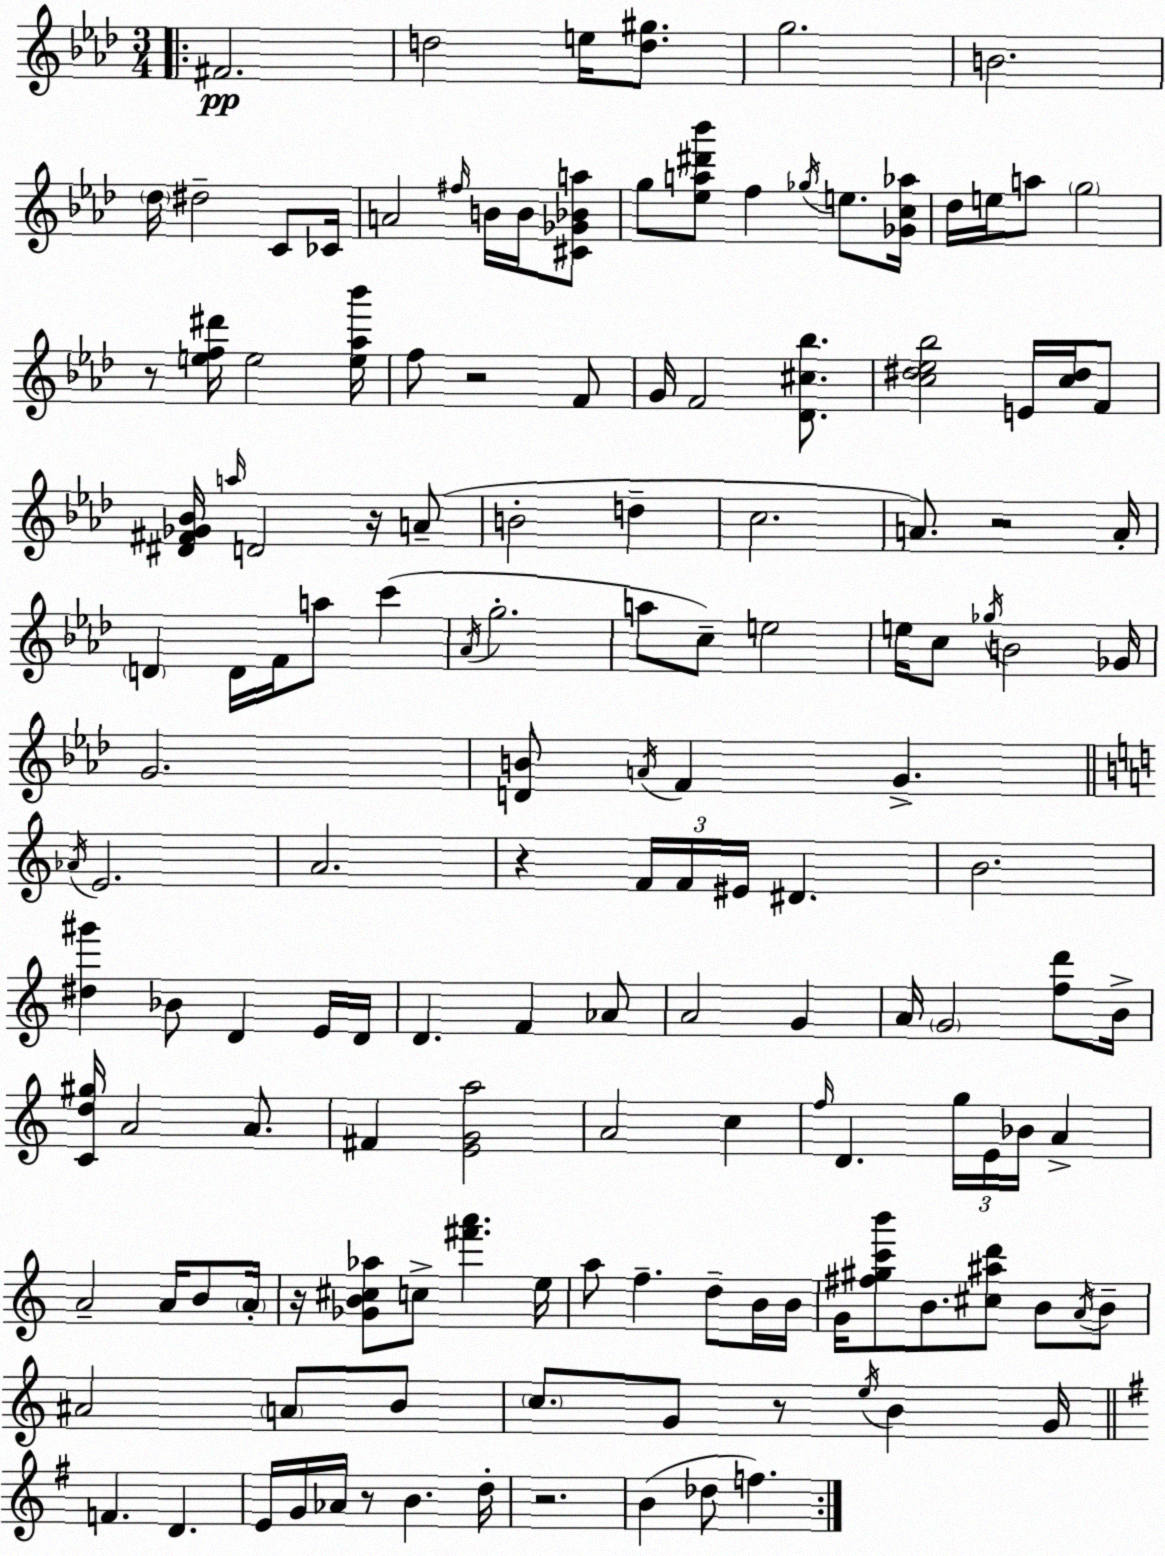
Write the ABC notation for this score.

X:1
T:
M:3/4
L:1/8
K:Fm
|: !pp!^F6 | =d4 =e/2 [=d^g]3/2 | g6 | =B6 |
d/2 !tenuto!^d4 C _C/2 | =A4 {^f/2} =B/2 =B/2 [^C_G_B=a] | g [e=a^d'b'] f2 {/_g/2} =e3/2 [_Gc_a]/2 | d/2 =e/2 =a g4 |
z [=ef^d']/2 =e4 [=eab']/2 | f z4 F | G/2 F4 [D^cb]3/2 | [c^deb]4 =E/2 [c^d]/2 F |
[^D^F_GB]/2 {=a/2} =D4 z/2 (!tenuto!=A | .=B4 !tenuto!=d2 | c6 | =A3/2) z4 .=A/2 |
=D2 =D/2 F/2 =a (c'2 | {/A/2} .g6 | =a !tenuto!c) =e4 | =e/2 c {/_g/2} =B4 _G/2 |
G6 | [=D=B] {/=A/2} F2 !accent!G3 ||
K:C
{/_A/2} E6 | A6 | z2 (3F/2 F/2 ^E/2 ^D3 | B6 |
[^d^g']2 _B =D2 E/2 =D/2 | D3 F2 _A | A4 G2 | A/2 G4 [fd'] !accent!B/2 |
[Cd^g]/2 A4 A3/2 | ^F2 [EGa]4 | A4 c2 | {f/2} D3 (3g/2 E/2 _B/2 !accent!A2 |
!tenuto!A4 A/2 B .A/2 | z/2 [_GB^c_a] !accent!=c [^f'=a']3 e/2 | a !tenuto!f3 !tenuto!d B/2 B/2 | G/2 [^f^gc'b'] B3/2 [^c^ad'] B {/=A/2} !tenuto!B |
^A4 =A B | c3/2 G z {/e/2} B2 G/2 ||
K:G
=F3 D3 | E/2 G/2 _A/2 z B3 .d/2 | z6 | (B2 _d =f3) :|